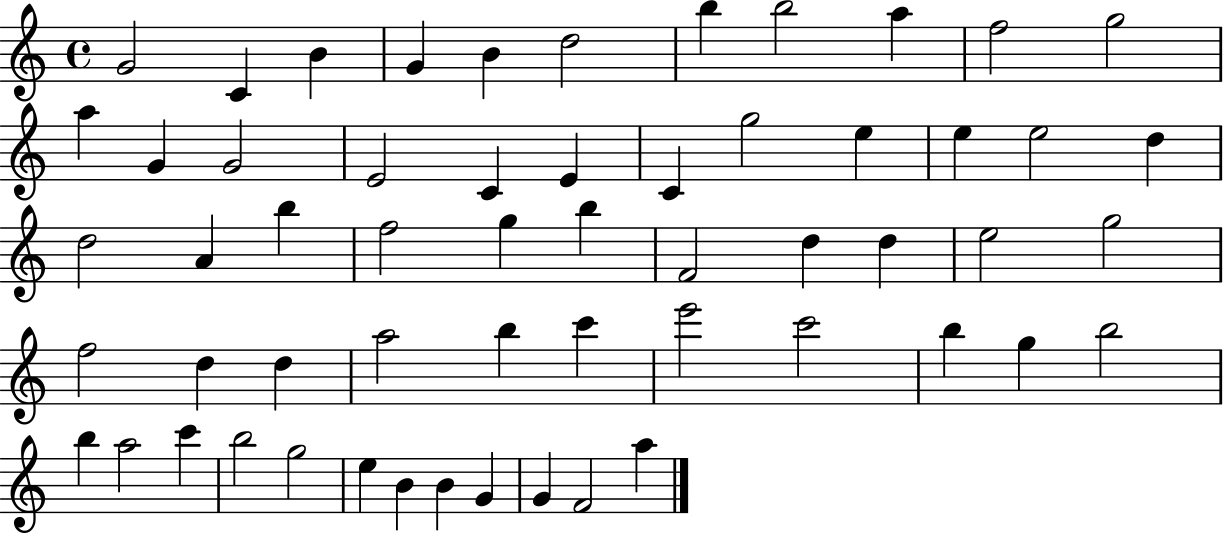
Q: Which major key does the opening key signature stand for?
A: C major